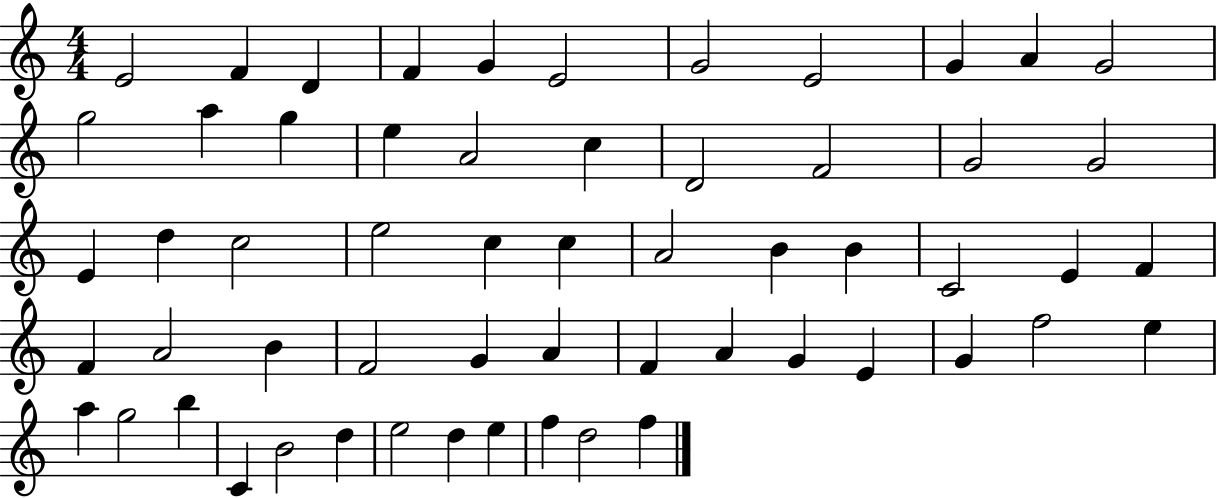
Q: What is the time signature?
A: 4/4